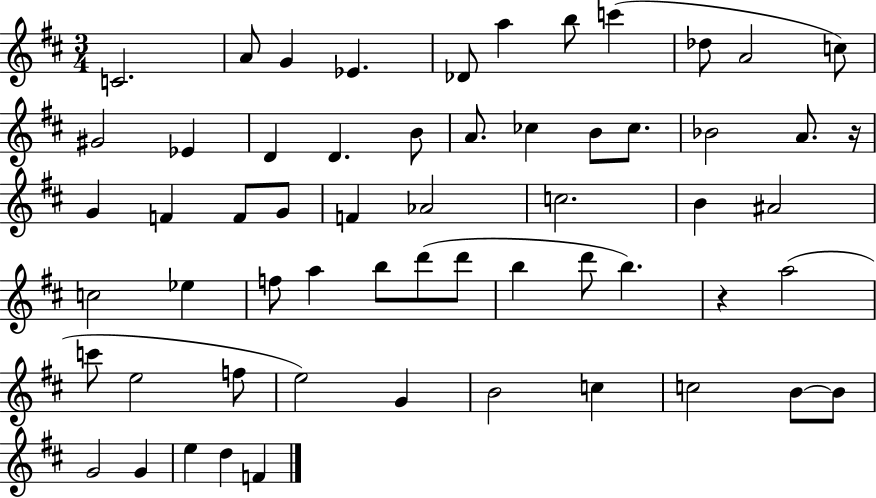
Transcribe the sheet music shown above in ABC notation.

X:1
T:
M:3/4
L:1/8
K:D
=C6 | A G2 _E3 | _D a2 b (=c'2 | _d A4 =c) |
^G4 _E2 | D2 D3 B | A3/2 _c2 B _c3/2 | _B4 A3/2 z/2 |
G2 =F2 =F G | =F2 _A4 | =c6 | B2 ^A4 |
=c4 _e2 | =f a2 b (d' d' | b2 d' b3) | z2 (a4 |
=c' e4 =f | e4) G2 | B4 =c2 | =c4 B- B |
G4 G2 | e2 d2 =F2 |]